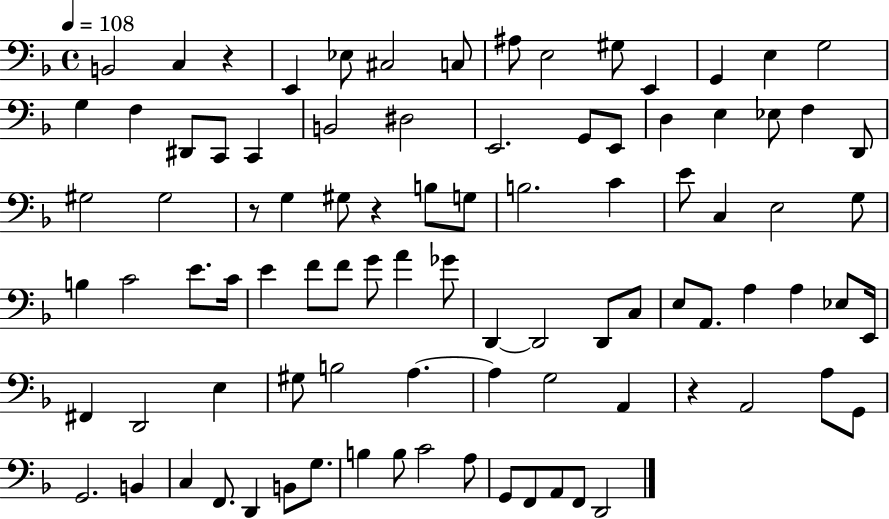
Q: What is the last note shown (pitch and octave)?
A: D2